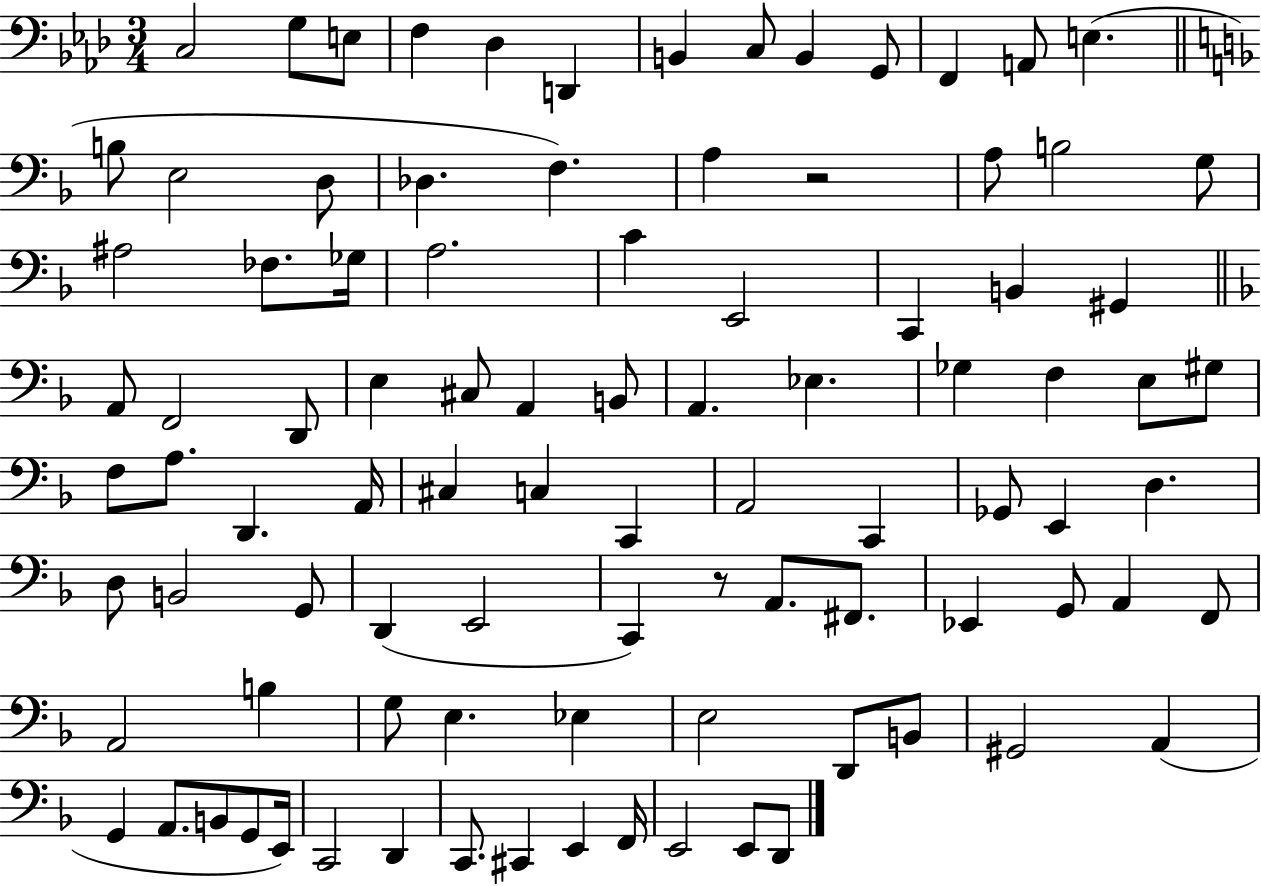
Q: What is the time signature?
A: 3/4